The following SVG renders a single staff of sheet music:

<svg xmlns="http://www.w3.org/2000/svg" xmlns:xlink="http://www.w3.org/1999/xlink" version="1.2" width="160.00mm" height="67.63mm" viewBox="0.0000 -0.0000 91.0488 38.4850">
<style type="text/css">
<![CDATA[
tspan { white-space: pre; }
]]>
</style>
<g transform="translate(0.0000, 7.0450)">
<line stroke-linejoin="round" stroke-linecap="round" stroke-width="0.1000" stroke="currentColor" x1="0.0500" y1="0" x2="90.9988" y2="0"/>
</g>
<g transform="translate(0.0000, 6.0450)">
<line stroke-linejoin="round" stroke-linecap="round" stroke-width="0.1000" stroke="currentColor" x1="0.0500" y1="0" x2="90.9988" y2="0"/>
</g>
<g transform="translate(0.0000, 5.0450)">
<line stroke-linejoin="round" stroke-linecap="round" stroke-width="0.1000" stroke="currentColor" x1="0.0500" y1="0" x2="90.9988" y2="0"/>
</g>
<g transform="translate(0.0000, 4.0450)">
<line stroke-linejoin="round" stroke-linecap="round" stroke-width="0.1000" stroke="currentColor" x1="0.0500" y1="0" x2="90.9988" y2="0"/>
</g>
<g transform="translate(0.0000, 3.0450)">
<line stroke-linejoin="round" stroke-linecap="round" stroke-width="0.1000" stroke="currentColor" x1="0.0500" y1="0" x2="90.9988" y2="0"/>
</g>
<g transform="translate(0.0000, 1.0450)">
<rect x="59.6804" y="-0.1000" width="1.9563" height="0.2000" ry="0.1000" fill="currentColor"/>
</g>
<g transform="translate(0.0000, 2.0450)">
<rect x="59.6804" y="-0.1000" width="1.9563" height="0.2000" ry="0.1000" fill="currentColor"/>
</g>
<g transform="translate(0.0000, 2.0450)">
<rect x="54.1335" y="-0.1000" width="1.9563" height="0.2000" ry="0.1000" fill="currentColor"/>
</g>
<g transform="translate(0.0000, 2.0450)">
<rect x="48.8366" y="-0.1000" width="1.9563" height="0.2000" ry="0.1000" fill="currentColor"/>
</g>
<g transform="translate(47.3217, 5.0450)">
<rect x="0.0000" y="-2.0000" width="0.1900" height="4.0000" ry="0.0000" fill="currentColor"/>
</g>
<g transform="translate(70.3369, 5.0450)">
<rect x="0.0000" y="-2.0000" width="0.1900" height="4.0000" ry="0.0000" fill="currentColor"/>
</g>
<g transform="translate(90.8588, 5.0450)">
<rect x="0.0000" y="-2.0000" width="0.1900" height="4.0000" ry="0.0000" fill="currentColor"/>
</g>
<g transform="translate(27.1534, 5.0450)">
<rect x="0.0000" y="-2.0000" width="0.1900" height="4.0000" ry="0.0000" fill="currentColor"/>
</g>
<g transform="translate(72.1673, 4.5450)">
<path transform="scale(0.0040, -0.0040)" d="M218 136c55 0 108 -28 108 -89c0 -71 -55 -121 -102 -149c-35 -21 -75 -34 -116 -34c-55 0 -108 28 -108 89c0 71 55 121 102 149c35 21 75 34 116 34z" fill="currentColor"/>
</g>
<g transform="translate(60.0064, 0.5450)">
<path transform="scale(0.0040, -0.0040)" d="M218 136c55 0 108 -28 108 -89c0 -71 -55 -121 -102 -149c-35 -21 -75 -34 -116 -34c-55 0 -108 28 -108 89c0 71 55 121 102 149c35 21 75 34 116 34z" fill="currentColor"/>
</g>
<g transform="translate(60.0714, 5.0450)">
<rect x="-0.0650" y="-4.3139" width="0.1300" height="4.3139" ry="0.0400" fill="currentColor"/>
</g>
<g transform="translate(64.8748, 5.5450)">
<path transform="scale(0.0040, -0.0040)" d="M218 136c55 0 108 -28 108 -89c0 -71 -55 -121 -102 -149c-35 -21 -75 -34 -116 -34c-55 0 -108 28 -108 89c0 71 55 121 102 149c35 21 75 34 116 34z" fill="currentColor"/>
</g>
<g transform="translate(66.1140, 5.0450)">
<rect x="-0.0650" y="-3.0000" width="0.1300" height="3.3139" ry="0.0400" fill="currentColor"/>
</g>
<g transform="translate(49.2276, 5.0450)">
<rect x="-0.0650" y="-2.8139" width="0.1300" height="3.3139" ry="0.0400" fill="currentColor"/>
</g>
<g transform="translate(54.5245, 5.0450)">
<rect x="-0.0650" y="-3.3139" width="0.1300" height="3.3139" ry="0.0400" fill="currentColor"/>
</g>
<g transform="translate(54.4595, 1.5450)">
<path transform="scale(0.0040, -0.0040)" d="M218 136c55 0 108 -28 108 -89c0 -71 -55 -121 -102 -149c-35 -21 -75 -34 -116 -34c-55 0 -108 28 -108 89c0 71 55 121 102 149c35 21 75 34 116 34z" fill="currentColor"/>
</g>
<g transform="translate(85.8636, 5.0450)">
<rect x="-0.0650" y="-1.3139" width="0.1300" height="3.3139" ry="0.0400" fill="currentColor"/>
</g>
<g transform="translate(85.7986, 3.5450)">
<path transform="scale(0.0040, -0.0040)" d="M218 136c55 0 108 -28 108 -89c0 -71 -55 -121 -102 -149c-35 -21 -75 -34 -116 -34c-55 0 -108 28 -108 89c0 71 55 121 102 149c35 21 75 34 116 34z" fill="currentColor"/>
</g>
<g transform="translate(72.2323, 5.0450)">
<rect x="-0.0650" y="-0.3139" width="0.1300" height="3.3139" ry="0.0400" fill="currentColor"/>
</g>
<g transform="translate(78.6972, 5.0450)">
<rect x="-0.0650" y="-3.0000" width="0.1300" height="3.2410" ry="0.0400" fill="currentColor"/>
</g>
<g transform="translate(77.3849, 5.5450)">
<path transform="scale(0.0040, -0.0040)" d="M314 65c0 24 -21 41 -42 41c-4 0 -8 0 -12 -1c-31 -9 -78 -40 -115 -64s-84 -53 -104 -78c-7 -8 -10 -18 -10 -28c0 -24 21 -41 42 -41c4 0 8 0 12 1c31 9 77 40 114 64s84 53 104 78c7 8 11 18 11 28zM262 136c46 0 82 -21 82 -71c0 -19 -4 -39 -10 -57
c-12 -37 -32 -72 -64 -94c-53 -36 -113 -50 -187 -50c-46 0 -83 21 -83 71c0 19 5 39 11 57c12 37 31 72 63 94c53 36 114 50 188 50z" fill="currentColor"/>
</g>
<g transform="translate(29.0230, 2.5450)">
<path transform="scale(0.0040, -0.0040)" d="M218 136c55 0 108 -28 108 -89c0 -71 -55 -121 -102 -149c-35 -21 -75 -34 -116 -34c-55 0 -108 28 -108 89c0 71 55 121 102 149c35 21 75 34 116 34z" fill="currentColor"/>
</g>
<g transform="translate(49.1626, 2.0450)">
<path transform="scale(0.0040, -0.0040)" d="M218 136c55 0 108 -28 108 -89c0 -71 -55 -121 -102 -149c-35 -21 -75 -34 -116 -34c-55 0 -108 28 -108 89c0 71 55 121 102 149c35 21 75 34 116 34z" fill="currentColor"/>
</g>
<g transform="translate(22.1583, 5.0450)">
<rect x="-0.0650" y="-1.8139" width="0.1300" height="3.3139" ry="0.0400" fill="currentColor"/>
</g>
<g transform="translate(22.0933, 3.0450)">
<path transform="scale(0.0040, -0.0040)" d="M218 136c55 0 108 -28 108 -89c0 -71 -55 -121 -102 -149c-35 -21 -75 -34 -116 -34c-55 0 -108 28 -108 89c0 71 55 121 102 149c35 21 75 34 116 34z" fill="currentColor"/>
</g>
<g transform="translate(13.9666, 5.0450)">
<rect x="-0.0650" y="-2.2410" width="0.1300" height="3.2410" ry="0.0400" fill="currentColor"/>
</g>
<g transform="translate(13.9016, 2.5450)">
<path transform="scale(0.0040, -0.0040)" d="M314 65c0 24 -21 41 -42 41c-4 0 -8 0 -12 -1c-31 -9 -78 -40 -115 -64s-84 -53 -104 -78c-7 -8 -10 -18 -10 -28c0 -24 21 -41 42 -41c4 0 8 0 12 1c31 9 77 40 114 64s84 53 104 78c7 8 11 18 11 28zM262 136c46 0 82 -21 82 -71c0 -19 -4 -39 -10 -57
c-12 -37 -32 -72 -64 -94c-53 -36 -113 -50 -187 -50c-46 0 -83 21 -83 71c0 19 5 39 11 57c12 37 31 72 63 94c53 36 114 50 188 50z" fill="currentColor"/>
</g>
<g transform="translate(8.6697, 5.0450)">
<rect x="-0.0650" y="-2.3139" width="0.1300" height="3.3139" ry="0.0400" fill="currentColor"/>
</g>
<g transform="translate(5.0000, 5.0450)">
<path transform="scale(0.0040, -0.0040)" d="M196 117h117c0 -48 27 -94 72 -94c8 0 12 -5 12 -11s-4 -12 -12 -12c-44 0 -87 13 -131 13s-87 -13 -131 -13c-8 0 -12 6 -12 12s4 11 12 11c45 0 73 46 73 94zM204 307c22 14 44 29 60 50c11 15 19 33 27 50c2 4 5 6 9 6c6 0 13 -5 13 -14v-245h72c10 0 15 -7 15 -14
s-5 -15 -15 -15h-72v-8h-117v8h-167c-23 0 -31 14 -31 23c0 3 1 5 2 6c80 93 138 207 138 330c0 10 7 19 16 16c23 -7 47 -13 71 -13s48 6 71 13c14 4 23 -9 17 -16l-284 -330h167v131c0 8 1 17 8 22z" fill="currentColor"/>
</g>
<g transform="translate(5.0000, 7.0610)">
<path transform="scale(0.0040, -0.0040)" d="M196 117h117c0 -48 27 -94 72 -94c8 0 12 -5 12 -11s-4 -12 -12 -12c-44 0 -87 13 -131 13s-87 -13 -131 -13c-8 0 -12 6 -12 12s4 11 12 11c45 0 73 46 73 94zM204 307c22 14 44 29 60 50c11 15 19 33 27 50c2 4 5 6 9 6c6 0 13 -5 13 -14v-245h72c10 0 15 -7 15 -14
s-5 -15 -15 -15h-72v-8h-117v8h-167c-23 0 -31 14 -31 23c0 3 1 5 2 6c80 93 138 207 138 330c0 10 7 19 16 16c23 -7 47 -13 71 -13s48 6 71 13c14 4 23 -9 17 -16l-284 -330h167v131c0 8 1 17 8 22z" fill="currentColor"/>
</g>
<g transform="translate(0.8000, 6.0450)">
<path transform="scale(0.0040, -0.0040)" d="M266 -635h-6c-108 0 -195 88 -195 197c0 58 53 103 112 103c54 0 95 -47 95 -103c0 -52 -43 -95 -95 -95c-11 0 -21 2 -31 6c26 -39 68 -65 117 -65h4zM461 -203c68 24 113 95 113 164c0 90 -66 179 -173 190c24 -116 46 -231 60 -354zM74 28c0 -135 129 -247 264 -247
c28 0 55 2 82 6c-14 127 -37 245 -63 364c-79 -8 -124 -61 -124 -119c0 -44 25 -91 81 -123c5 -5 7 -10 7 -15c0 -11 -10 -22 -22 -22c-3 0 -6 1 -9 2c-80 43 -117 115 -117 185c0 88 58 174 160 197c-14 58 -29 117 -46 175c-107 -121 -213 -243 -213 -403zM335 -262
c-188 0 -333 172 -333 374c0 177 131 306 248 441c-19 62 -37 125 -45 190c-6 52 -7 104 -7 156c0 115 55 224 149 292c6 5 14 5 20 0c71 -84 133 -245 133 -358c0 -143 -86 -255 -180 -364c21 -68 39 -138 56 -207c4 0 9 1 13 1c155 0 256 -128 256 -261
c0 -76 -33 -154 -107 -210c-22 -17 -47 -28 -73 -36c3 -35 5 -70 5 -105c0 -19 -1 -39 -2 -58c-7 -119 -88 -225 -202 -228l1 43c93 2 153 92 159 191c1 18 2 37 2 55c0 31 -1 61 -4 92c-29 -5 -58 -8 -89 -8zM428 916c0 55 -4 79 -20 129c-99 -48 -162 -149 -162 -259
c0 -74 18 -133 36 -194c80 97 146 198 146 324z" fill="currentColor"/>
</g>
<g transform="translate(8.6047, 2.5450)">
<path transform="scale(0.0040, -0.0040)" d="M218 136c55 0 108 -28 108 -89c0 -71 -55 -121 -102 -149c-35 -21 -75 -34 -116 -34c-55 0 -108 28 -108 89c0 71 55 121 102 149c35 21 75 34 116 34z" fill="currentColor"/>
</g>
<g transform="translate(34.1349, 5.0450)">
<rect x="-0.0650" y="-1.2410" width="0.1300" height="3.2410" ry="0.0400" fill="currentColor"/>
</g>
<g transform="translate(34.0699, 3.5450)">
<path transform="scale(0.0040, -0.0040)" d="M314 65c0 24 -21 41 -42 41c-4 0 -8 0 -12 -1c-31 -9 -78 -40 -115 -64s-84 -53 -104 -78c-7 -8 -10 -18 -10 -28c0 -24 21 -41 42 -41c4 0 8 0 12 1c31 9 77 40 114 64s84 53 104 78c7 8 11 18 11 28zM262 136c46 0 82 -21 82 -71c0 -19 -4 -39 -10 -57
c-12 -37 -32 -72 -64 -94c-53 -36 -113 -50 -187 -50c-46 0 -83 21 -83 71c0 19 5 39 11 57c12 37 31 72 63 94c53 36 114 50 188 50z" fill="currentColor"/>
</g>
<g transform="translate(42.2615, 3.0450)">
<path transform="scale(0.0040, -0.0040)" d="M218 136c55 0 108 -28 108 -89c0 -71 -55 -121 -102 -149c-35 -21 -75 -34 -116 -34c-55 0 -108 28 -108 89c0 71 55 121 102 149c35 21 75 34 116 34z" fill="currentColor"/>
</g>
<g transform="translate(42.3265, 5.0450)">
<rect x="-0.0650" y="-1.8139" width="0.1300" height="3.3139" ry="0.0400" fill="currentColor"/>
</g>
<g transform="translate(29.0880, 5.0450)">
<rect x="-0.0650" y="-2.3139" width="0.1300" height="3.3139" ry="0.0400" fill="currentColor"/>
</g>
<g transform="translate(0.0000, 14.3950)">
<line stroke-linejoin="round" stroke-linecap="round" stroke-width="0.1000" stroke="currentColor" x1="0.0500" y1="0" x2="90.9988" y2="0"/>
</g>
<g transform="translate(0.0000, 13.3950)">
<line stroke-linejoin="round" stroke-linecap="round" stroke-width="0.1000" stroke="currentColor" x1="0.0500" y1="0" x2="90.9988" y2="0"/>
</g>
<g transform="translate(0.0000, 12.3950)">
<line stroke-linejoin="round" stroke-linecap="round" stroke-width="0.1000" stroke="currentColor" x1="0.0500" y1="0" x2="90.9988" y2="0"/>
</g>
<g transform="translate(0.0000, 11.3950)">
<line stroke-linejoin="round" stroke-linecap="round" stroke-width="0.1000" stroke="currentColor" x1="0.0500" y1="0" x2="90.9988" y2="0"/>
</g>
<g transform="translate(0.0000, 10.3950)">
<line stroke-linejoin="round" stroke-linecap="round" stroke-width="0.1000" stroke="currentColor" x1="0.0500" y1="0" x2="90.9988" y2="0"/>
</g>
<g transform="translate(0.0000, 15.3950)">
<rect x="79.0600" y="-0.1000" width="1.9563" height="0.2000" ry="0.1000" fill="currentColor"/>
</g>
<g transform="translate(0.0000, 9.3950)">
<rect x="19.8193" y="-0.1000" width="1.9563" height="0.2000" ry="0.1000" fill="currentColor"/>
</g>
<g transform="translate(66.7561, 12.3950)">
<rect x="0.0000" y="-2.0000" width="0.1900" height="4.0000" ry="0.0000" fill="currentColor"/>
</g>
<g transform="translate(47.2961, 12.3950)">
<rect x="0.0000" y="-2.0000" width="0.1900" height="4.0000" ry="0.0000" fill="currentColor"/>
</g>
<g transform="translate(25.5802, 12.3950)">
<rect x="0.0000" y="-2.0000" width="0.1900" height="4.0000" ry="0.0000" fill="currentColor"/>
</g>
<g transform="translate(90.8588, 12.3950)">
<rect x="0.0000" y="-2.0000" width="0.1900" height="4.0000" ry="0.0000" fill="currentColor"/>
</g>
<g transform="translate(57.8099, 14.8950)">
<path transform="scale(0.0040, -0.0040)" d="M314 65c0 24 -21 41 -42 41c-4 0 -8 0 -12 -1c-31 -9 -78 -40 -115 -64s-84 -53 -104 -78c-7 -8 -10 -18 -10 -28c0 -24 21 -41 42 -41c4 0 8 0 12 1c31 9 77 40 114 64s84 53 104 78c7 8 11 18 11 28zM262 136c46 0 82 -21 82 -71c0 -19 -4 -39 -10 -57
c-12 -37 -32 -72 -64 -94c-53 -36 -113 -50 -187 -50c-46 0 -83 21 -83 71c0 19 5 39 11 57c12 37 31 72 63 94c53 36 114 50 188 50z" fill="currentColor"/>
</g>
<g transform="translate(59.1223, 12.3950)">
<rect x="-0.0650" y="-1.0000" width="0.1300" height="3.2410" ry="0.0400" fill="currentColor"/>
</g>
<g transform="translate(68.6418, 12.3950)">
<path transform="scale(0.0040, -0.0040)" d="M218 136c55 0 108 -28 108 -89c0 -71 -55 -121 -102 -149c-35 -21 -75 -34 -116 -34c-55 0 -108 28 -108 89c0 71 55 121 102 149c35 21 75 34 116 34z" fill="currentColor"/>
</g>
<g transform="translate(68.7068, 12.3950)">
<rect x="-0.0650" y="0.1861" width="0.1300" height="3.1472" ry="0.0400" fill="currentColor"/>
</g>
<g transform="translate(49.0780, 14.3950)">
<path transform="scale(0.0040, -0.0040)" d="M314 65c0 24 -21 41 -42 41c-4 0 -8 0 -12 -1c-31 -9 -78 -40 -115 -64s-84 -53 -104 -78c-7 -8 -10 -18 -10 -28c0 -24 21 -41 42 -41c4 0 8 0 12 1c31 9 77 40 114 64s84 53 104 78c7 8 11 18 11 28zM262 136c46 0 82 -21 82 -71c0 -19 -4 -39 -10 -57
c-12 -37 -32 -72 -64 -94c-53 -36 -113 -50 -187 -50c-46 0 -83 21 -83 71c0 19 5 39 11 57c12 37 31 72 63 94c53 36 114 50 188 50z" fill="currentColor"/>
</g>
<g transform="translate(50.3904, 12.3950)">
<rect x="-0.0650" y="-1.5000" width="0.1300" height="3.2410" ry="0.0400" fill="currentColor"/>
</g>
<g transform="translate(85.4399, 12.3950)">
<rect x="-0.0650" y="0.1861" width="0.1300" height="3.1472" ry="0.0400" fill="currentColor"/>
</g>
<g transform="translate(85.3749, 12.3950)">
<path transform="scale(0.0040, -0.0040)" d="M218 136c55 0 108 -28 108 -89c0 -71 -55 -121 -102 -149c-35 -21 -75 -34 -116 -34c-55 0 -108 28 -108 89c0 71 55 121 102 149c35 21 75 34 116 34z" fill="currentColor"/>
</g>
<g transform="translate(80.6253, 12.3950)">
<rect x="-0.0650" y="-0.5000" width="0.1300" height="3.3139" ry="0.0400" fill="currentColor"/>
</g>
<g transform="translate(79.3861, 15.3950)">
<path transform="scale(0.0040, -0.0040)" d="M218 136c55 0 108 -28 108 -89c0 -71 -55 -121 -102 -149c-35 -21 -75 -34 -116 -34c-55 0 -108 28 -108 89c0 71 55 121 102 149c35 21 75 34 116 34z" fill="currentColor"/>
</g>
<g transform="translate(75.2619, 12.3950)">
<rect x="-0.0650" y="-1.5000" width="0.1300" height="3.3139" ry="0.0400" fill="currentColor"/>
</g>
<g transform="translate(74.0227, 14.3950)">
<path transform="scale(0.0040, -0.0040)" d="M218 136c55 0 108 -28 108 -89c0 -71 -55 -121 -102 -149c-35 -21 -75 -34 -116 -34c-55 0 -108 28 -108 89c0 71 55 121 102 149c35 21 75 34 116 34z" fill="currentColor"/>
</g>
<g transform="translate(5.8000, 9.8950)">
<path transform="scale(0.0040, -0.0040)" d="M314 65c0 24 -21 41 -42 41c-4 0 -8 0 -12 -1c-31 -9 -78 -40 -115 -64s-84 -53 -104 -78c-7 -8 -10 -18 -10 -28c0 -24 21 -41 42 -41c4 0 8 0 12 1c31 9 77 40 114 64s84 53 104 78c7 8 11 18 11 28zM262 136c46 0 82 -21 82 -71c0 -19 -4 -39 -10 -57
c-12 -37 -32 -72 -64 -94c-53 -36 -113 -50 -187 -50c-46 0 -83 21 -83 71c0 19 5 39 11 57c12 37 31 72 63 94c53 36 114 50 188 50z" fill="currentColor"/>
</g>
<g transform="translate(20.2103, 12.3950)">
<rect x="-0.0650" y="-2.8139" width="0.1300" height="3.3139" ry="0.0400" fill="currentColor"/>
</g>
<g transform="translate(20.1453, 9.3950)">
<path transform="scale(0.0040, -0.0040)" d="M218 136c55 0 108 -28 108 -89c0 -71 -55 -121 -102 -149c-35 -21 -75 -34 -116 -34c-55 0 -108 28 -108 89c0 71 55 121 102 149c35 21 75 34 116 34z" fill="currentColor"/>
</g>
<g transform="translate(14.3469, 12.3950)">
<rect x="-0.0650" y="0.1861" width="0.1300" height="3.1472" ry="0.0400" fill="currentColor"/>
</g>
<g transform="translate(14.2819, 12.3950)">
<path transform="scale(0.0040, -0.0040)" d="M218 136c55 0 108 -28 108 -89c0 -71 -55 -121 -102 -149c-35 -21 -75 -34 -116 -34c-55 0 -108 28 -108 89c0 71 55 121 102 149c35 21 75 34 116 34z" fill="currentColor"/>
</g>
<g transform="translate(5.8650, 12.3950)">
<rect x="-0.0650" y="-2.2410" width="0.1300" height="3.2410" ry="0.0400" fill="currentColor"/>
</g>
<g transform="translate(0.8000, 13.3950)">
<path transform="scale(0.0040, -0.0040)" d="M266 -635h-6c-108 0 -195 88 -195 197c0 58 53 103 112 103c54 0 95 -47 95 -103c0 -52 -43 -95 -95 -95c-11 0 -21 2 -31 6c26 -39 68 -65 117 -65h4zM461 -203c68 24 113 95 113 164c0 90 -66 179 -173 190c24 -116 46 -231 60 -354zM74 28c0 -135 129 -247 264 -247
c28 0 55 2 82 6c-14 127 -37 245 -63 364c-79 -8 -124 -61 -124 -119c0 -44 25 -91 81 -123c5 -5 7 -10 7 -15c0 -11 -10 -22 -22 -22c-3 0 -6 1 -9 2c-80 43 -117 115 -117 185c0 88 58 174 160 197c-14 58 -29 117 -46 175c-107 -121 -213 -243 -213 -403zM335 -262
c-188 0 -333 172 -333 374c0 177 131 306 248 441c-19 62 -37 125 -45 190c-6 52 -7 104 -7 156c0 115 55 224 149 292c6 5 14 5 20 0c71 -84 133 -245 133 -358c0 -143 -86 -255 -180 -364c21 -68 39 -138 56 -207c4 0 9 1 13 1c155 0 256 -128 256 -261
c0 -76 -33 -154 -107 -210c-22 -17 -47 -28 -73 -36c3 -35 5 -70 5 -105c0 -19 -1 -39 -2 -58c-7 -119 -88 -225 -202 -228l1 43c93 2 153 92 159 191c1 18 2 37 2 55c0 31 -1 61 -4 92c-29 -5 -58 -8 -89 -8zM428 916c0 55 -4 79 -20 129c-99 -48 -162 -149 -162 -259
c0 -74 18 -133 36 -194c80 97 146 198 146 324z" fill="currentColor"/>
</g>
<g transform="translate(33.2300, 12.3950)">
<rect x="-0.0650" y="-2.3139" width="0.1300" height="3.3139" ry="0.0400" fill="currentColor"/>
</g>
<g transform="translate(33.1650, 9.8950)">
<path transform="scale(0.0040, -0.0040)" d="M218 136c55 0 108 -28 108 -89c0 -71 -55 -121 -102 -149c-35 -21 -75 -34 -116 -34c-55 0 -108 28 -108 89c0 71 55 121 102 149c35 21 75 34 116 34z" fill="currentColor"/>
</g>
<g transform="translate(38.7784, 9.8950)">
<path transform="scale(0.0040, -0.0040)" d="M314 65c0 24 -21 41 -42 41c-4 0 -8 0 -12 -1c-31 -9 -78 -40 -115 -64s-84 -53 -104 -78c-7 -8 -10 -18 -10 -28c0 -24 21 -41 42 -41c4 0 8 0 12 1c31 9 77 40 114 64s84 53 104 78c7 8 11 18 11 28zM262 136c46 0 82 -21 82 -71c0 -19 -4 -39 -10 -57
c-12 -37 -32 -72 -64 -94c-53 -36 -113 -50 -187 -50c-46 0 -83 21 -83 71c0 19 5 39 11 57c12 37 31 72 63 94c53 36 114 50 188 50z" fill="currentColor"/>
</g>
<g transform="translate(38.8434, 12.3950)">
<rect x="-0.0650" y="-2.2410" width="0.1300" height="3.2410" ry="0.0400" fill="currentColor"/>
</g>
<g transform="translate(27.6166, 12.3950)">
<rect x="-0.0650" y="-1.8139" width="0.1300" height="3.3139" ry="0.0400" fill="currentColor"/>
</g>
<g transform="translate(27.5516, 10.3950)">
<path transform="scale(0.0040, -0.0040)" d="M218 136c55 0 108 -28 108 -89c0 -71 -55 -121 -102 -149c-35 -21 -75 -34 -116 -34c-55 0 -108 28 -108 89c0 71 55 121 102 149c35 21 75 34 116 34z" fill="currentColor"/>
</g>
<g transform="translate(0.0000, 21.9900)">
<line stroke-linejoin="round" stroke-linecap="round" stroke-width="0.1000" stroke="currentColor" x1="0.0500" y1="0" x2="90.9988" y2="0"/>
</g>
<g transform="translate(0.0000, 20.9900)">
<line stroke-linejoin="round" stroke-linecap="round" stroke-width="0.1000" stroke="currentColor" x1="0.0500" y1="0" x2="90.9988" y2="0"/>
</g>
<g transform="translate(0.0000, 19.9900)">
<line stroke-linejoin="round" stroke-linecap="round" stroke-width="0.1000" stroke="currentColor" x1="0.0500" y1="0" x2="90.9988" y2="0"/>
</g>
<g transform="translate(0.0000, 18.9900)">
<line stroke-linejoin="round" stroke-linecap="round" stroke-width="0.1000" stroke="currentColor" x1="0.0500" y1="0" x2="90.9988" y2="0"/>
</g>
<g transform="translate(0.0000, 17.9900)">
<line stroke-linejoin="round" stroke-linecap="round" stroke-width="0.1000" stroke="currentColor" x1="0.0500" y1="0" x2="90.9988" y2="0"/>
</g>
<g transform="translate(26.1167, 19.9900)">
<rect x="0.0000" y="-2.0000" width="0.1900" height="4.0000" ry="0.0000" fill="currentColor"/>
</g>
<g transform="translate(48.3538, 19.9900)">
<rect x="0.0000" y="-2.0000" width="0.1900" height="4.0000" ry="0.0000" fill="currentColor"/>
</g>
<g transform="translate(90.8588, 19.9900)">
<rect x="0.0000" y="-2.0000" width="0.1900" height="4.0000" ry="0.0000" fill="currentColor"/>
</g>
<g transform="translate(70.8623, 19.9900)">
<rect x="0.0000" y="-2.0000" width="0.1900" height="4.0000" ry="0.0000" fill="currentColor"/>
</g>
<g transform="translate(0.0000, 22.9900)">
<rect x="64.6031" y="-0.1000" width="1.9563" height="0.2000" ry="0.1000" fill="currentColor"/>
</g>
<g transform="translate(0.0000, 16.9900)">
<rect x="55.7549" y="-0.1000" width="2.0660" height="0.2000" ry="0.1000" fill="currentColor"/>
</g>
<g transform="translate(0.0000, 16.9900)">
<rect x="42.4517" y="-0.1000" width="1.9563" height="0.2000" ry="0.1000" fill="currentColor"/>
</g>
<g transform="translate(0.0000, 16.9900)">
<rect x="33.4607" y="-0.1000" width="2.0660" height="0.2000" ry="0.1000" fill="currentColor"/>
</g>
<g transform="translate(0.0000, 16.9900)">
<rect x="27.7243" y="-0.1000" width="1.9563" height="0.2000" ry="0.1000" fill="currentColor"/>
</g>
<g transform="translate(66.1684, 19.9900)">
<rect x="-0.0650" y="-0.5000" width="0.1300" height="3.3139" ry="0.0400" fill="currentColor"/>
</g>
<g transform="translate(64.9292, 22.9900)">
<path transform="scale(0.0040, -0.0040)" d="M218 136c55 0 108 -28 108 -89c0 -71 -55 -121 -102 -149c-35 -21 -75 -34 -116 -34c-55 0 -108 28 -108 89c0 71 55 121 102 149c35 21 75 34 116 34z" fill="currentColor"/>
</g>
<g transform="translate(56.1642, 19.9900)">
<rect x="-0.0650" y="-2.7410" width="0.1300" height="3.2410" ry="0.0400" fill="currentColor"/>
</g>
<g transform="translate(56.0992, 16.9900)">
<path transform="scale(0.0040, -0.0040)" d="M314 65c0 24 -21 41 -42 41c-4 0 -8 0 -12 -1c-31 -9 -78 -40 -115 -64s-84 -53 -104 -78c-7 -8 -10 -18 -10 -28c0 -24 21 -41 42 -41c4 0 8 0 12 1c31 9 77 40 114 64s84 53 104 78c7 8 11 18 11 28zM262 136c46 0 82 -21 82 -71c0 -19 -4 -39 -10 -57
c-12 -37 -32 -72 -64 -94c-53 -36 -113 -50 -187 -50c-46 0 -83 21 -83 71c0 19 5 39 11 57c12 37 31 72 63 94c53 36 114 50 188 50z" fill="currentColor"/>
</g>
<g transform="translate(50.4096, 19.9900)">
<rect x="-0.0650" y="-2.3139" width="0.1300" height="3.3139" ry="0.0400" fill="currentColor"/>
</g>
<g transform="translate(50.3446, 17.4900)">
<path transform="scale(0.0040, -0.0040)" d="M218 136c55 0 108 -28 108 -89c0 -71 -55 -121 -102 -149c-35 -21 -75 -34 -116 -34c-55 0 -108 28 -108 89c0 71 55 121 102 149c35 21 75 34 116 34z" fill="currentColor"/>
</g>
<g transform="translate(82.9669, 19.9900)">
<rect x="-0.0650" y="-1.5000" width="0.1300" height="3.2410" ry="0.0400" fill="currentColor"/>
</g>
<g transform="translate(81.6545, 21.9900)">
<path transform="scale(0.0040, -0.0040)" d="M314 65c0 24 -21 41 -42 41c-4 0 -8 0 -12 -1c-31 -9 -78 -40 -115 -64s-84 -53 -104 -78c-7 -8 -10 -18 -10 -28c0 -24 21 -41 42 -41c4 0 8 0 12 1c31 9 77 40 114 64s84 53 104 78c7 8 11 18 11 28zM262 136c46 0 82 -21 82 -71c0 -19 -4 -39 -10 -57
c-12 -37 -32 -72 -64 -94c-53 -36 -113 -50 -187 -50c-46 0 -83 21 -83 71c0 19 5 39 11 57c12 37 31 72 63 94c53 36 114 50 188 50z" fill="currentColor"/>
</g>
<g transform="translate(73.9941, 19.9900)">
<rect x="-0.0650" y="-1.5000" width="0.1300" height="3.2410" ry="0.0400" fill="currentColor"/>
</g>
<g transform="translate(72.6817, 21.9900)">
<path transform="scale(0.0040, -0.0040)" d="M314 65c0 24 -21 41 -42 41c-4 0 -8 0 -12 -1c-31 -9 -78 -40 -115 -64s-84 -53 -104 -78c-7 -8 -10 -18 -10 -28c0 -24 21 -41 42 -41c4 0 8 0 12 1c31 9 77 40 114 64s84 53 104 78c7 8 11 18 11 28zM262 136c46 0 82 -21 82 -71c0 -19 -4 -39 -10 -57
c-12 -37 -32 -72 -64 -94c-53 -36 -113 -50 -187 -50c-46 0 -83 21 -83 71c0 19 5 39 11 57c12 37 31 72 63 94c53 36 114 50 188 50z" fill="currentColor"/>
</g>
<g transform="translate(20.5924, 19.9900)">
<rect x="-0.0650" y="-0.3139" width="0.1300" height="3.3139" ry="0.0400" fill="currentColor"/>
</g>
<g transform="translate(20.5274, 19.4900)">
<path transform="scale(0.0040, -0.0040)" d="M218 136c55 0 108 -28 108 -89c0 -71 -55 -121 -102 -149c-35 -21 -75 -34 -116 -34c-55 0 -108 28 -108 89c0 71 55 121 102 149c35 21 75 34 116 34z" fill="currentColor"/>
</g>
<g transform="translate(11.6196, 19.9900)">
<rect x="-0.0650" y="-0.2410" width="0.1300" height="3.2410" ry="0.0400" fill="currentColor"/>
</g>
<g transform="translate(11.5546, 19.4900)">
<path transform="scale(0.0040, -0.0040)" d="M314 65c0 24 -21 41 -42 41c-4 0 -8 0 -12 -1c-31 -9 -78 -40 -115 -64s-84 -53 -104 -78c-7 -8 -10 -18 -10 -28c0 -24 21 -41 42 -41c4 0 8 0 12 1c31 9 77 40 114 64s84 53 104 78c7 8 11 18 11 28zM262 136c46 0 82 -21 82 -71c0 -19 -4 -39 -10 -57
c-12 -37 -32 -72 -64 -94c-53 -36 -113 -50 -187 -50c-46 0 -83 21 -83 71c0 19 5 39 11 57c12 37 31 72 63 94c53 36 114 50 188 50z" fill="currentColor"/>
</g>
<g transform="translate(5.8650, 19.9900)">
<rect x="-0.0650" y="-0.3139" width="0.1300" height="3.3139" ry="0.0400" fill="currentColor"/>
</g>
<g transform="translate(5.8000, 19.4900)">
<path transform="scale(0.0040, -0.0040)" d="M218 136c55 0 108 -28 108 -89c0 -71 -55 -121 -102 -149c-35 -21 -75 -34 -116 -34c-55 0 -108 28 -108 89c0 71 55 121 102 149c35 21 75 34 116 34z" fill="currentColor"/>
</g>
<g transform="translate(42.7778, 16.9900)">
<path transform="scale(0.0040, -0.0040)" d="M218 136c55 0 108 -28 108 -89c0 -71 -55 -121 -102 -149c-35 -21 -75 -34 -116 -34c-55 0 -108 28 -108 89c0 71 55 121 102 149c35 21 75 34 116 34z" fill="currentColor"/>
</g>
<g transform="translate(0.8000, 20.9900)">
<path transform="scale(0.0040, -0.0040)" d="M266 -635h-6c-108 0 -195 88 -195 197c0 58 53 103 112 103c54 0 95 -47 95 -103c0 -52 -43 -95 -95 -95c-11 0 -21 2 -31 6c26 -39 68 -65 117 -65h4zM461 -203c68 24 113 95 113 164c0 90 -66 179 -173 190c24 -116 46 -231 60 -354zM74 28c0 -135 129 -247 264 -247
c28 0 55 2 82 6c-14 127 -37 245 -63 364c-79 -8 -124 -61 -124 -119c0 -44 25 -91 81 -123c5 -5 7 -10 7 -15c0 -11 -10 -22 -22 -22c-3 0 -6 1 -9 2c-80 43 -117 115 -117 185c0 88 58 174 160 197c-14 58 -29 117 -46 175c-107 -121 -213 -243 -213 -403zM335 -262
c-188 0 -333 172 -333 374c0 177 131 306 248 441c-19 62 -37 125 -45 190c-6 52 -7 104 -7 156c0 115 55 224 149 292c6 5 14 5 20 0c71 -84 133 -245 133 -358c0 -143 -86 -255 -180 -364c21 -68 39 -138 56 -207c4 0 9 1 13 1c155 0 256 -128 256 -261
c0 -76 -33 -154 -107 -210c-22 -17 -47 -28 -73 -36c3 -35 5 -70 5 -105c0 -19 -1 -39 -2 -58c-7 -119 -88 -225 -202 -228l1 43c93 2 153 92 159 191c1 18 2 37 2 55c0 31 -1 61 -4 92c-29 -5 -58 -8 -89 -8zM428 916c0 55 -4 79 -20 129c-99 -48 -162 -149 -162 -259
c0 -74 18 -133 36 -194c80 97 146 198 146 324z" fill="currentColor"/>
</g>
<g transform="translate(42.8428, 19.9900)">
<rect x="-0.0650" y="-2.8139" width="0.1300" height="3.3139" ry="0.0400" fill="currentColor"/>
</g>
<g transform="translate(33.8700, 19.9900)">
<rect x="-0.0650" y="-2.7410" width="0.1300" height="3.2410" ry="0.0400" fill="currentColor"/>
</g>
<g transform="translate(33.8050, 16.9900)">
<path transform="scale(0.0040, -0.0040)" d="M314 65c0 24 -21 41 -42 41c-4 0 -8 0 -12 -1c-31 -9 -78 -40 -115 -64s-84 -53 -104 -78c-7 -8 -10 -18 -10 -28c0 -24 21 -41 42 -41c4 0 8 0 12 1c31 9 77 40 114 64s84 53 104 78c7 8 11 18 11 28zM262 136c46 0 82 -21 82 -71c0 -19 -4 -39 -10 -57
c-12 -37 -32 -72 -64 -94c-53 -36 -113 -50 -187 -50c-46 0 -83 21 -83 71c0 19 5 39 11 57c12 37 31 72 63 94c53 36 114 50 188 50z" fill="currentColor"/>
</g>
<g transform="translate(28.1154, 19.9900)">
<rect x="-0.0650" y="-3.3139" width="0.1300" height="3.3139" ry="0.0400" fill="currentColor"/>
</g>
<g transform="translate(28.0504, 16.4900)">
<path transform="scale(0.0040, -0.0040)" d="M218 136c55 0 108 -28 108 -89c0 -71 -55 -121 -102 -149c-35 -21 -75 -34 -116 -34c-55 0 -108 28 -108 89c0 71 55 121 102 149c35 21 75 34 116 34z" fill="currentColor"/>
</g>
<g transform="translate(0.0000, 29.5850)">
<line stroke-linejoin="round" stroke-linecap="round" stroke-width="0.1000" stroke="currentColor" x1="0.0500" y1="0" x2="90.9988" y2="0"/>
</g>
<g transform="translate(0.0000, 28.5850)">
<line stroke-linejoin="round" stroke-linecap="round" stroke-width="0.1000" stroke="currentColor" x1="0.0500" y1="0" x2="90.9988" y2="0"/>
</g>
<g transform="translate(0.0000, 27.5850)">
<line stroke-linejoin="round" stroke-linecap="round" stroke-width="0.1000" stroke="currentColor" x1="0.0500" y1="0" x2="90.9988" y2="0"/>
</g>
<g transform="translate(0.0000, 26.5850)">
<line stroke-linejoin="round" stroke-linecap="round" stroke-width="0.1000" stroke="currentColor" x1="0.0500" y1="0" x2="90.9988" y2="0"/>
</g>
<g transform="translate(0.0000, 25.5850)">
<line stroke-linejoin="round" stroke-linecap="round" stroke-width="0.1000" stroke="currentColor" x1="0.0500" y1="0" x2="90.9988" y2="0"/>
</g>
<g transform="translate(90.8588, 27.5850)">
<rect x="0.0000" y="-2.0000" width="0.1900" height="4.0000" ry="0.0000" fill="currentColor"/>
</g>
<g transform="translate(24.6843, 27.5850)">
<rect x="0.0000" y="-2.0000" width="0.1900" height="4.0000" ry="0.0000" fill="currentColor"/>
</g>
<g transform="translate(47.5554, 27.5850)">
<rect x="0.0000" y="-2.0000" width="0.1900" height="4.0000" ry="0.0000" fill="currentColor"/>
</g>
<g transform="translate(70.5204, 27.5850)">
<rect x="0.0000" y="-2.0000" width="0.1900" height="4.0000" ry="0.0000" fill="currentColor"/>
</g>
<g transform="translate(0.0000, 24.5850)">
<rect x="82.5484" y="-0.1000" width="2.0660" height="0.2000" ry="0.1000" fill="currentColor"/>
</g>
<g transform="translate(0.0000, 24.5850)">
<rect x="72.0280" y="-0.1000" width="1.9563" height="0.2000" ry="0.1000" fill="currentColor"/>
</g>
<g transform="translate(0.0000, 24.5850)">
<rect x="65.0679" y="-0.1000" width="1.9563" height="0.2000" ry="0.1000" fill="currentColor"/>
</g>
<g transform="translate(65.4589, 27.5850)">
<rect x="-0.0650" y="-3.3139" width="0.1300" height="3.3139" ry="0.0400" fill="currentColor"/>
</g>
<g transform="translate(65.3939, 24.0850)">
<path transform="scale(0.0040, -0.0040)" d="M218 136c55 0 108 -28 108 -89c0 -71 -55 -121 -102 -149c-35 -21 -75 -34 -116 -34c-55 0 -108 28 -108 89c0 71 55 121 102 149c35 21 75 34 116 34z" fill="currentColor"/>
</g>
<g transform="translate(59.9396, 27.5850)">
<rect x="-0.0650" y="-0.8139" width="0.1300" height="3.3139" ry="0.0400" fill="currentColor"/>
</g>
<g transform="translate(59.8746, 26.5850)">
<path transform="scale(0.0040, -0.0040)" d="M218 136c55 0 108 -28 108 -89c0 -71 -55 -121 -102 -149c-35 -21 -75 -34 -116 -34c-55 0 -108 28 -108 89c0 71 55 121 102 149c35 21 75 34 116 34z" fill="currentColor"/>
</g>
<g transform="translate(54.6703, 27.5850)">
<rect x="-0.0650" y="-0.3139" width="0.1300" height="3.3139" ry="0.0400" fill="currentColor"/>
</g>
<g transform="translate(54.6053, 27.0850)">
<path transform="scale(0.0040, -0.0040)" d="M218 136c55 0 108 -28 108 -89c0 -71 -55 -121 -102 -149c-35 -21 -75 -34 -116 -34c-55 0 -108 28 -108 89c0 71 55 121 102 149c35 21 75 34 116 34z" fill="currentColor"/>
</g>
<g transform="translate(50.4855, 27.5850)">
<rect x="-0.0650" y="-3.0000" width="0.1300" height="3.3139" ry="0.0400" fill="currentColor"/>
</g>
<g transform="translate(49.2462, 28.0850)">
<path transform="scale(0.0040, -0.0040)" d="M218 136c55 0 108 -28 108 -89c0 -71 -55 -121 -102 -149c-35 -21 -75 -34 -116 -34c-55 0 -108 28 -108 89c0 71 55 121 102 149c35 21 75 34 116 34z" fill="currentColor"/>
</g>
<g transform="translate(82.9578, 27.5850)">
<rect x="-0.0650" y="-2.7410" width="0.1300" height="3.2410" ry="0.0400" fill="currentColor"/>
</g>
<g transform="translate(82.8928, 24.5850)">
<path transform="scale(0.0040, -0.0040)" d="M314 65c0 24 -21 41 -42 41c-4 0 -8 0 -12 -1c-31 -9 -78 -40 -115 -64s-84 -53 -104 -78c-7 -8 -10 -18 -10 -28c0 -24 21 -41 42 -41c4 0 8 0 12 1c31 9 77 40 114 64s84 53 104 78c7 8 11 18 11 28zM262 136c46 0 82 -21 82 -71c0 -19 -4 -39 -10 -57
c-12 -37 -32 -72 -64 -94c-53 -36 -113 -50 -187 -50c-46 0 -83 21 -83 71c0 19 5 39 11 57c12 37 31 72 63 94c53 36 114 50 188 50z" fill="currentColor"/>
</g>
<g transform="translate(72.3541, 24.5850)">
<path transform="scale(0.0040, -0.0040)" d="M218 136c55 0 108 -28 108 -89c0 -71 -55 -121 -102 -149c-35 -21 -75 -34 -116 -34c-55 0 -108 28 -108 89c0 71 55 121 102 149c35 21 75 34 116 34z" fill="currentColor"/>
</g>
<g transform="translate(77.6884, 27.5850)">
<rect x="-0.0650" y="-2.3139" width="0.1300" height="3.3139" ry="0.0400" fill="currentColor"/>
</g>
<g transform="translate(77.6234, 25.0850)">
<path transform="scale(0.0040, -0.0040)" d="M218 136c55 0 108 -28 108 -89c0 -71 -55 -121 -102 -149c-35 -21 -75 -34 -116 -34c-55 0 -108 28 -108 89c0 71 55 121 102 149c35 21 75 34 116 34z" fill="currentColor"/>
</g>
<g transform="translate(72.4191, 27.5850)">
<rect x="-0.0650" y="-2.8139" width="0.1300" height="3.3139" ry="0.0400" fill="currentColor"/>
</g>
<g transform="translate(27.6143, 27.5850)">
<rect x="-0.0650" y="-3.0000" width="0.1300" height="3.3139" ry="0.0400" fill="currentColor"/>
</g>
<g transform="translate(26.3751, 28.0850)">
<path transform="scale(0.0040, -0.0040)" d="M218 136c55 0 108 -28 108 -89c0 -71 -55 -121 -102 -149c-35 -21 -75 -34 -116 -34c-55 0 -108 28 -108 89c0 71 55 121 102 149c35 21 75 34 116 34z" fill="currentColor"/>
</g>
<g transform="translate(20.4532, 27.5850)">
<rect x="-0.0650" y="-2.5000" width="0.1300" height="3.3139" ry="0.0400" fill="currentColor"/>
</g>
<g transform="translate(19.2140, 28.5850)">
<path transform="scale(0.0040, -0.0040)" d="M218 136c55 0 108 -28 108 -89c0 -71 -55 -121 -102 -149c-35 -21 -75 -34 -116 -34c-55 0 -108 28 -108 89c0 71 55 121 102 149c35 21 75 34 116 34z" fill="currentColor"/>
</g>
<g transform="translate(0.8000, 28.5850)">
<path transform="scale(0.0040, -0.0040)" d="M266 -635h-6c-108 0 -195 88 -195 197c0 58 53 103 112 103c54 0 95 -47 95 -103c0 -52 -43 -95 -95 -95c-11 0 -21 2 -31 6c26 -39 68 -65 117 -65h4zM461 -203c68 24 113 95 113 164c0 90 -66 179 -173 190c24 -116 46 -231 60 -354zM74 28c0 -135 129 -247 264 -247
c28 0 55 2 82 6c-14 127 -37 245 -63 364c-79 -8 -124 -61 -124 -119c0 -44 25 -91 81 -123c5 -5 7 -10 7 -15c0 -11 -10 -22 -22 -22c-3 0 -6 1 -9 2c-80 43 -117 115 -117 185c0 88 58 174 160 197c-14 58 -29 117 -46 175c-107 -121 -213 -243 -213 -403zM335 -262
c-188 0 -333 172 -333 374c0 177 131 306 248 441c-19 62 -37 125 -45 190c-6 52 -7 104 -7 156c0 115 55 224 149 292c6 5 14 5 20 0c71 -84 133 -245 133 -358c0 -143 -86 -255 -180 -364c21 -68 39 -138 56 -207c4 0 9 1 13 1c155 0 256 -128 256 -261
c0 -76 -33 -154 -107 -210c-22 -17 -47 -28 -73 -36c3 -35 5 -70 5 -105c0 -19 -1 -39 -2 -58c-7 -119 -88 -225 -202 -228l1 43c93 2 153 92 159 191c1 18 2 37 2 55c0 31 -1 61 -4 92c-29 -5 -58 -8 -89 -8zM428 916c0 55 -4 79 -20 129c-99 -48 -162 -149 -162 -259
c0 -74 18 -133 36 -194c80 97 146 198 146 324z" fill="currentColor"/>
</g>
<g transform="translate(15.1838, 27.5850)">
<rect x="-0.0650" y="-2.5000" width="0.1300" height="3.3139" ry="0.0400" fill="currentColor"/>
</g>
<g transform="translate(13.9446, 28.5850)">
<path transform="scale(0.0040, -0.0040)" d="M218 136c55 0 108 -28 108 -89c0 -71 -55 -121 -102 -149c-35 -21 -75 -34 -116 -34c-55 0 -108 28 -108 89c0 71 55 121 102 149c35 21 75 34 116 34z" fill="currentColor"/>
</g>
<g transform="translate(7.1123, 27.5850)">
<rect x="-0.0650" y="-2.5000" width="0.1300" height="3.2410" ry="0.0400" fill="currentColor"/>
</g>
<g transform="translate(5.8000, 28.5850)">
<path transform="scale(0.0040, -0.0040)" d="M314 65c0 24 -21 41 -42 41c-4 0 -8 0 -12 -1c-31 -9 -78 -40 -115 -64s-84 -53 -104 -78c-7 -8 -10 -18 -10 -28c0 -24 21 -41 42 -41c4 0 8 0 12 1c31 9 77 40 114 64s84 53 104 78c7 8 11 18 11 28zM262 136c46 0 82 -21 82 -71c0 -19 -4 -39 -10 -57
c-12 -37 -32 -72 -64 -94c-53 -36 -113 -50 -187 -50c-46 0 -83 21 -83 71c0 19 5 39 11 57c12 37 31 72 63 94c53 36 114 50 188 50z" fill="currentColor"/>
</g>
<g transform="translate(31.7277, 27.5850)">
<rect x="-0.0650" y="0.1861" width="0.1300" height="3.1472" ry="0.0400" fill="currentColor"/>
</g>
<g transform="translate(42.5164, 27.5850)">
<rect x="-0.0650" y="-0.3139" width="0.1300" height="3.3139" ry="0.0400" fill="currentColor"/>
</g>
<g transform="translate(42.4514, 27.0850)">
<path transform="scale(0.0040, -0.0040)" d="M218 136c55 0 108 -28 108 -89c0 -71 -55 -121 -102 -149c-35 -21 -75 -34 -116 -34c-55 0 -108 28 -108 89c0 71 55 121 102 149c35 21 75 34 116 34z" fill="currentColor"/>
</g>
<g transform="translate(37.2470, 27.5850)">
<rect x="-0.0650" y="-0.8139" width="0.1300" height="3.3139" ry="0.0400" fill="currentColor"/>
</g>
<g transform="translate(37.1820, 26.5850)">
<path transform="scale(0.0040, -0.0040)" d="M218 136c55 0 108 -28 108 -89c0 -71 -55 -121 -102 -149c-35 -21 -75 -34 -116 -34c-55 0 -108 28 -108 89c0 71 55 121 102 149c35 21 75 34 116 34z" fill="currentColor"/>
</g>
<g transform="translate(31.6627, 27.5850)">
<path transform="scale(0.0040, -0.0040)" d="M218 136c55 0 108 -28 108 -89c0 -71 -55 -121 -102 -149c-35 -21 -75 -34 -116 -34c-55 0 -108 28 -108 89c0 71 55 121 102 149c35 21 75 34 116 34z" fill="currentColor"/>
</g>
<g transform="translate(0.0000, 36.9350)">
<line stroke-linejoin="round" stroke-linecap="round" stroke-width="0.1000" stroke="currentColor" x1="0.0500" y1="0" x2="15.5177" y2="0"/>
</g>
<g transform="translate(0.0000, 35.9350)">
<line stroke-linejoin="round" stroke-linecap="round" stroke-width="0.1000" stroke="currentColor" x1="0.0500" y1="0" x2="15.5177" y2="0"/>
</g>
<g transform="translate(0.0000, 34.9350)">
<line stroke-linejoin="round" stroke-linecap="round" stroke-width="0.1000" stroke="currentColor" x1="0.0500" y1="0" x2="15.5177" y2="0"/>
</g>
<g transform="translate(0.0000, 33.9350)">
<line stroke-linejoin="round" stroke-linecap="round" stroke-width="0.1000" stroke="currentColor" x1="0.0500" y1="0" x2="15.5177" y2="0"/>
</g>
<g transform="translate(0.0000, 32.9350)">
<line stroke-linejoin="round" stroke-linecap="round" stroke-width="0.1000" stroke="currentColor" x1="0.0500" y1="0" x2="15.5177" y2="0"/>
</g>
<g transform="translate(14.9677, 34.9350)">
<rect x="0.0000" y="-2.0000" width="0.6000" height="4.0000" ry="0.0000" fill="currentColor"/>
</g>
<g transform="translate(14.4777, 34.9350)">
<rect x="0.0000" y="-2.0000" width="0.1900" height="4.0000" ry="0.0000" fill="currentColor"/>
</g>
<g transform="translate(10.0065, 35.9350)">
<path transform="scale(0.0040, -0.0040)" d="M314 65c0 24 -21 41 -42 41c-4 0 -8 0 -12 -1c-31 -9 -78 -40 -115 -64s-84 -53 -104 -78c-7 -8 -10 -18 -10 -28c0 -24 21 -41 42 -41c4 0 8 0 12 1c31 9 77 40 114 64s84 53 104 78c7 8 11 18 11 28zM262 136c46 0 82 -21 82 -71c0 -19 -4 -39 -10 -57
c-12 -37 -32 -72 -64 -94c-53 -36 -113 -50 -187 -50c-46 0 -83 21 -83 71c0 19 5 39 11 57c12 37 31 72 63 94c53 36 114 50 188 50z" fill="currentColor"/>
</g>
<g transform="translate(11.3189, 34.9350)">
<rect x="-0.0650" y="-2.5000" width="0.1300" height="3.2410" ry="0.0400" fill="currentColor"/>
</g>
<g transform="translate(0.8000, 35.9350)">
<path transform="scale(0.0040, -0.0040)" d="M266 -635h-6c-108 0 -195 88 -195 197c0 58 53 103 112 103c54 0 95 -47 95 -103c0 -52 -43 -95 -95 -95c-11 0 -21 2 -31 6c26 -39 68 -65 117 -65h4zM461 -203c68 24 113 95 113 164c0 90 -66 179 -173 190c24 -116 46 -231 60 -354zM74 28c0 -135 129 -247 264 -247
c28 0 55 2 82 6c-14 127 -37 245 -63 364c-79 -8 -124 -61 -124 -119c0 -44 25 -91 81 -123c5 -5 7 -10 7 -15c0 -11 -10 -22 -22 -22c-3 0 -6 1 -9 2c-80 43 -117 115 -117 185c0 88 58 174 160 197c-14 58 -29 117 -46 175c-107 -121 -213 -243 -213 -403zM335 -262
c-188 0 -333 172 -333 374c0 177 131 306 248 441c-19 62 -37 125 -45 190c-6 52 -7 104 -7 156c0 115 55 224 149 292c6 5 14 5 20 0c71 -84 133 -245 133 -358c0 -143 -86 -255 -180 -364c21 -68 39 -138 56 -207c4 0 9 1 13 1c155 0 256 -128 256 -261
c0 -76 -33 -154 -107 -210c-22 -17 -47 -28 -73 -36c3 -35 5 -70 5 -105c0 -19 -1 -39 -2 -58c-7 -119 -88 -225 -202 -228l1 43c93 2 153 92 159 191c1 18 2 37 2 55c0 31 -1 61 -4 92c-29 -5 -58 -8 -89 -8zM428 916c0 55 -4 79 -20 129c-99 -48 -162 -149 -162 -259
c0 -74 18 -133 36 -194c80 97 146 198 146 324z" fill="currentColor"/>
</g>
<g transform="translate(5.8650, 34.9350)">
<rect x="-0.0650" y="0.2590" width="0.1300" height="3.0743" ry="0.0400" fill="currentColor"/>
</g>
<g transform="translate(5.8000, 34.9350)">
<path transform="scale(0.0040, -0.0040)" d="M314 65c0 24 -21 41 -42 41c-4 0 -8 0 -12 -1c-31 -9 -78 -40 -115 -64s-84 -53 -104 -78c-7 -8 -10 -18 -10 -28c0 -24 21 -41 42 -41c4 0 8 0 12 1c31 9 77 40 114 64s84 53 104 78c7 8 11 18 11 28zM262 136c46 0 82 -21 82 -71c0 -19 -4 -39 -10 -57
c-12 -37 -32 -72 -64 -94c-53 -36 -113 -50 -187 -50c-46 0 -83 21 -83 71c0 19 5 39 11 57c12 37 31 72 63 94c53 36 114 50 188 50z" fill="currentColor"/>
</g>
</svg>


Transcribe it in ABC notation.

X:1
T:
M:4/4
L:1/8
K:C
g2 g4 f2 | g2 e4 f2 | a2 b2 d'2 A2 | c2 A4 e2 |
g4 B2 a2 | f2 g2 g4 | E4 D4 | B2 E2 C2 B2 |
c2 c4 c2 | b2 a4 a2 | g2 a4 C2 | E4 E4 |
G4 G2 G2 | A2 B2 d2 c2 | A2 c2 d2 b2 | a2 g2 a4 |
B4 G4 |]